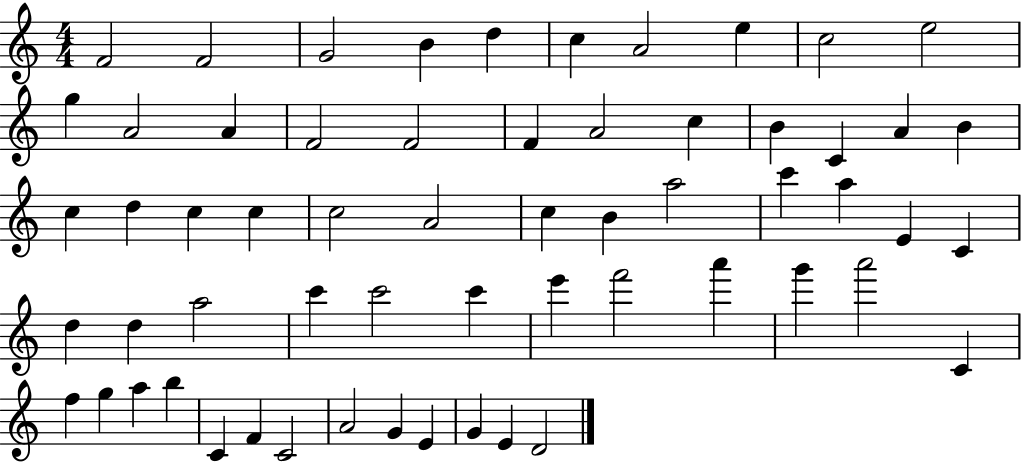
F4/h F4/h G4/h B4/q D5/q C5/q A4/h E5/q C5/h E5/h G5/q A4/h A4/q F4/h F4/h F4/q A4/h C5/q B4/q C4/q A4/q B4/q C5/q D5/q C5/q C5/q C5/h A4/h C5/q B4/q A5/h C6/q A5/q E4/q C4/q D5/q D5/q A5/h C6/q C6/h C6/q E6/q F6/h A6/q G6/q A6/h C4/q F5/q G5/q A5/q B5/q C4/q F4/q C4/h A4/h G4/q E4/q G4/q E4/q D4/h